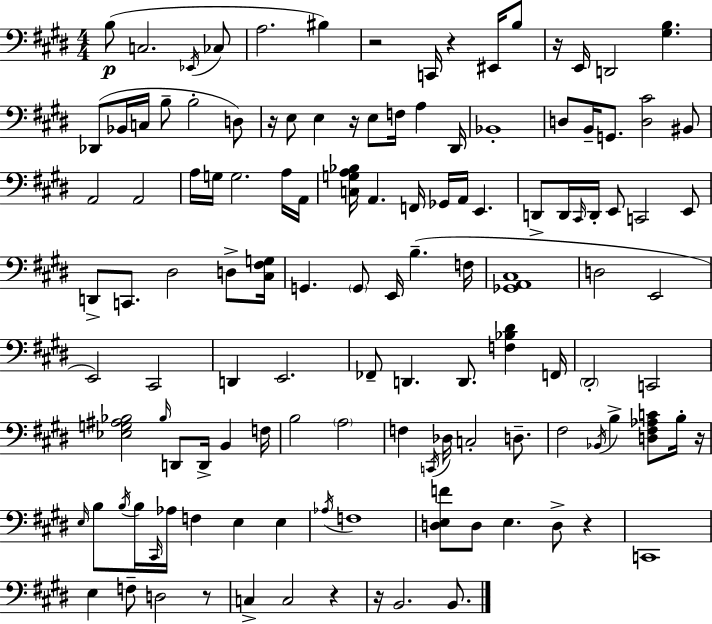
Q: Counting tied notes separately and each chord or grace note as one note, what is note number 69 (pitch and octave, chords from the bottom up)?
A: D2